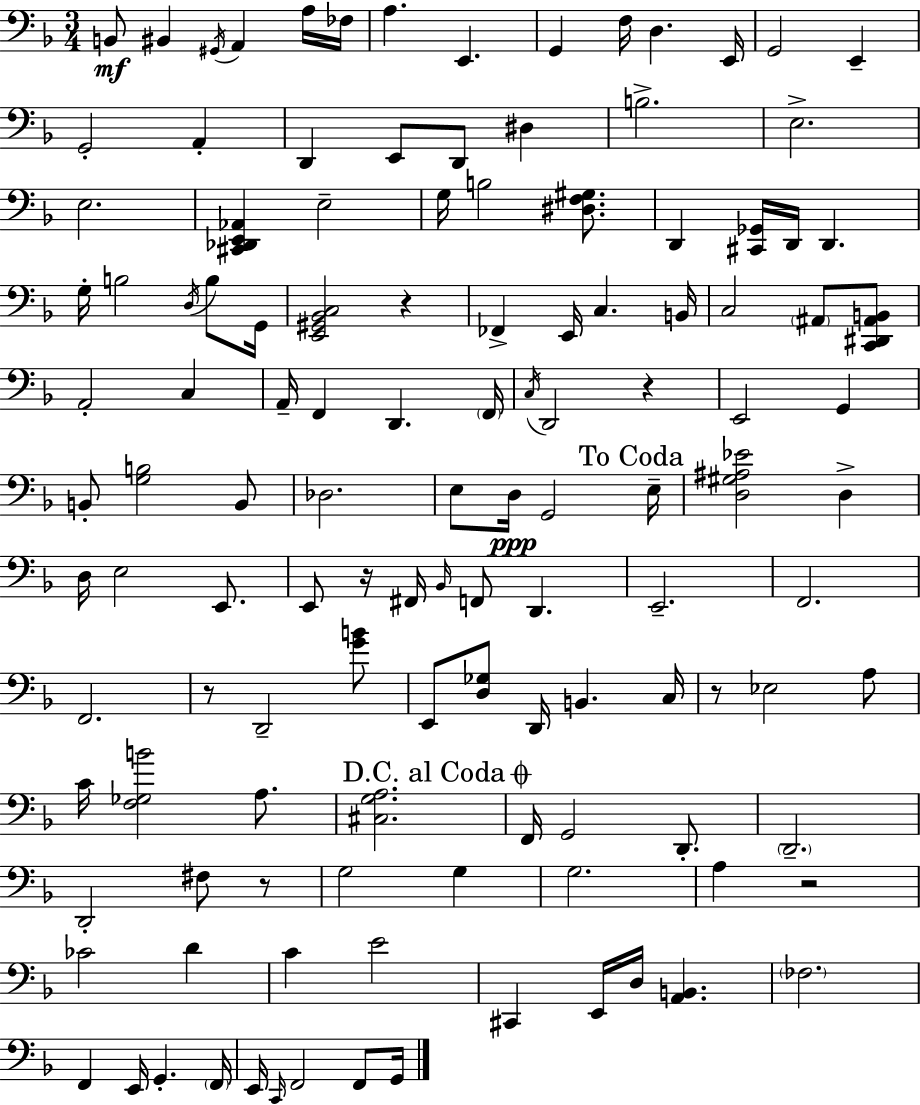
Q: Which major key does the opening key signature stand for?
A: F major